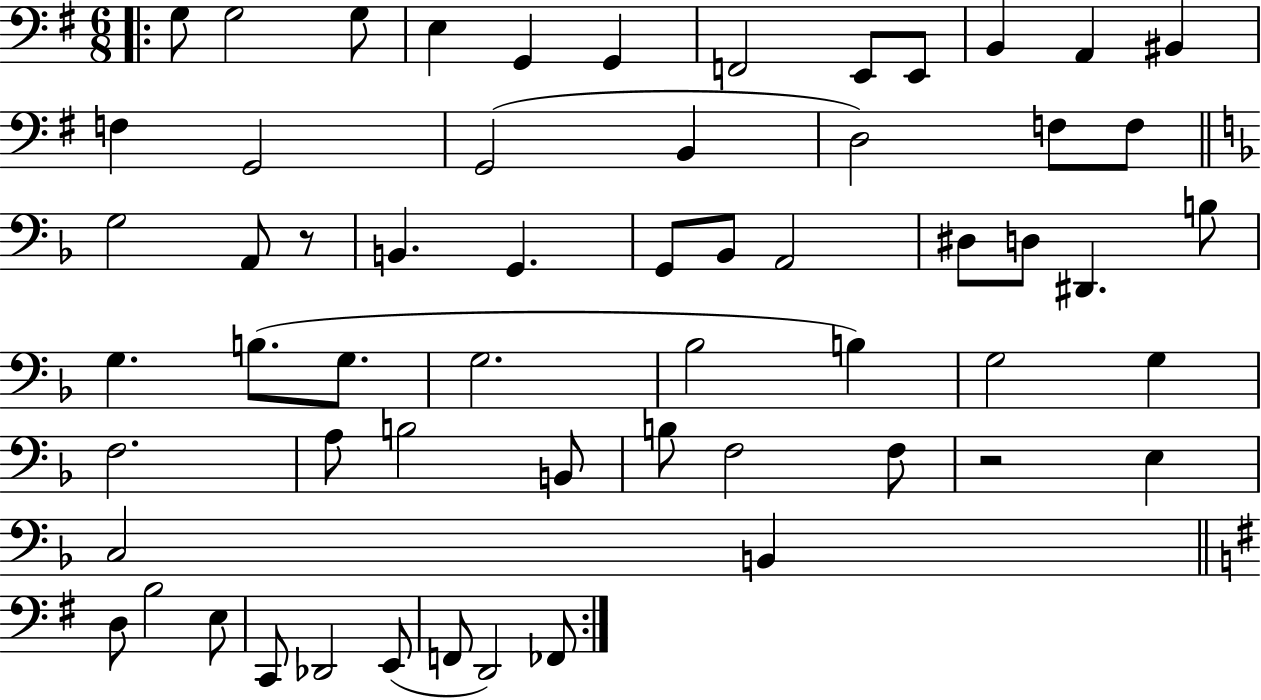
{
  \clef bass
  \numericTimeSignature
  \time 6/8
  \key g \major
  \repeat volta 2 { \bar ".|:" g8 g2 g8 | e4 g,4 g,4 | f,2 e,8 e,8 | b,4 a,4 bis,4 | \break f4 g,2 | g,2( b,4 | d2) f8 f8 | \bar "||" \break \key f \major g2 a,8 r8 | b,4. g,4. | g,8 bes,8 a,2 | dis8 d8 dis,4. b8 | \break g4. b8.( g8. | g2. | bes2 b4) | g2 g4 | \break f2. | a8 b2 b,8 | b8 f2 f8 | r2 e4 | \break c2 b,4 | \bar "||" \break \key g \major d8 b2 e8 | c,8 des,2 e,8( | f,8 d,2) fes,8 | }
}